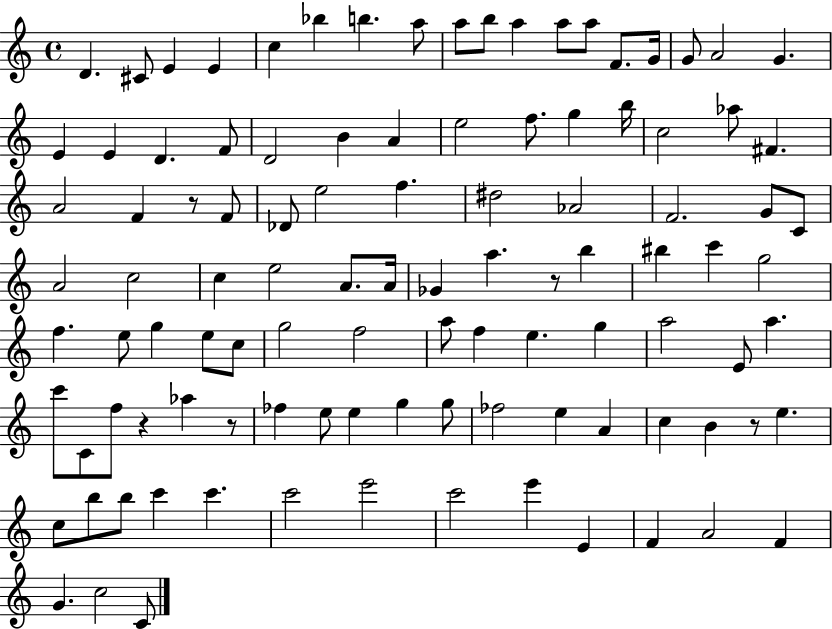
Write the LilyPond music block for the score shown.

{
  \clef treble
  \time 4/4
  \defaultTimeSignature
  \key c \major
  d'4. cis'8 e'4 e'4 | c''4 bes''4 b''4. a''8 | a''8 b''8 a''4 a''8 a''8 f'8. g'16 | g'8 a'2 g'4. | \break e'4 e'4 d'4. f'8 | d'2 b'4 a'4 | e''2 f''8. g''4 b''16 | c''2 aes''8 fis'4. | \break a'2 f'4 r8 f'8 | des'8 e''2 f''4. | dis''2 aes'2 | f'2. g'8 c'8 | \break a'2 c''2 | c''4 e''2 a'8. a'16 | ges'4 a''4. r8 b''4 | bis''4 c'''4 g''2 | \break f''4. e''8 g''4 e''8 c''8 | g''2 f''2 | a''8 f''4 e''4. g''4 | a''2 e'8 a''4. | \break c'''8 c'8 f''8 r4 aes''4 r8 | fes''4 e''8 e''4 g''4 g''8 | fes''2 e''4 a'4 | c''4 b'4 r8 e''4. | \break c''8 b''8 b''8 c'''4 c'''4. | c'''2 e'''2 | c'''2 e'''4 e'4 | f'4 a'2 f'4 | \break g'4. c''2 c'8 | \bar "|."
}